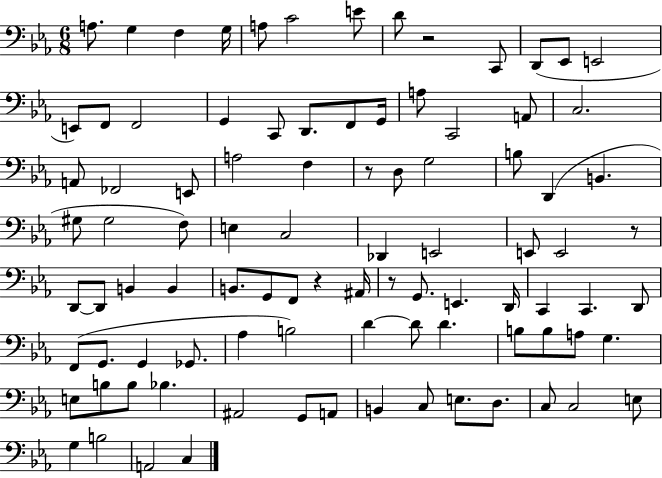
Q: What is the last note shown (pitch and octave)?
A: C3